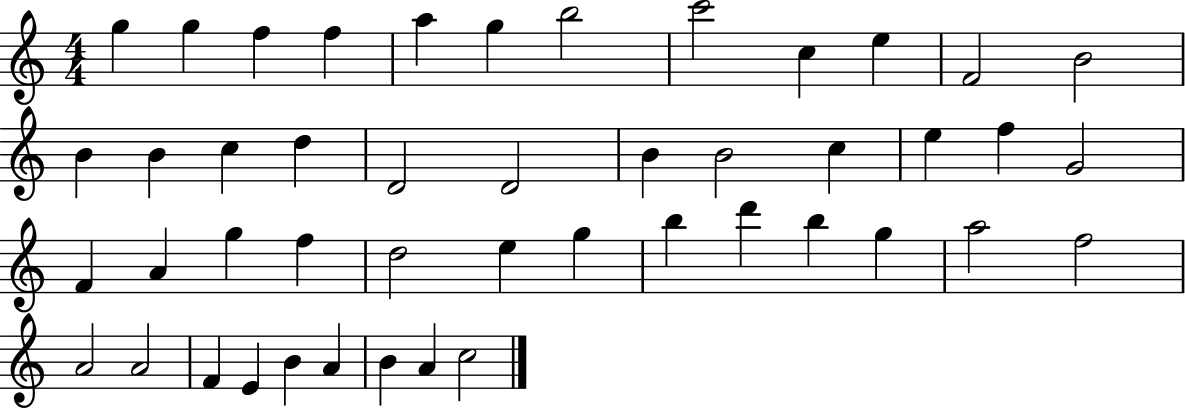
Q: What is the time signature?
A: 4/4